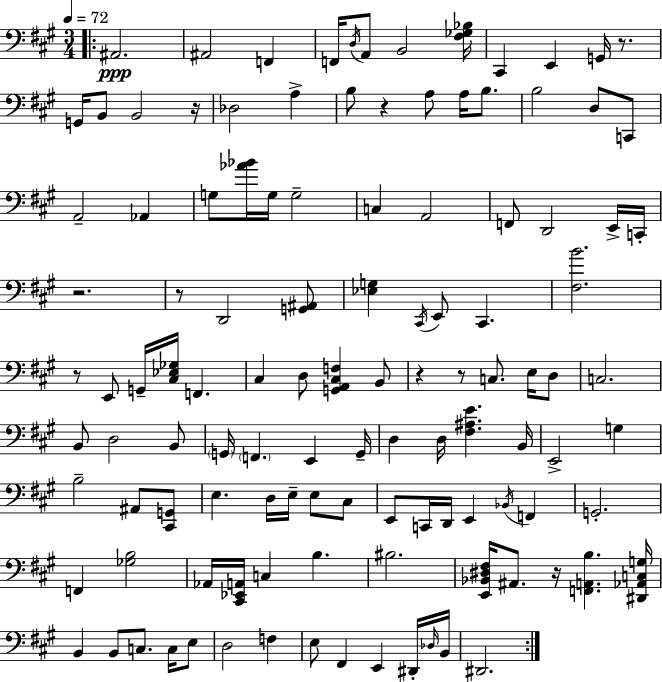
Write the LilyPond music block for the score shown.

{
  \clef bass
  \numericTimeSignature
  \time 3/4
  \key a \major
  \tempo 4 = 72
  \repeat volta 2 { \bar ".|:" ais,2.\ppp | ais,2 f,4 | f,16 \acciaccatura { d16 } a,8 b,2 <fis ges bes>16 | cis,4 e,4 g,16 r8. | \break g,16 b,8 b,2 r16 | des2 a4-> | b8 r4 a8 a16 b8. | b2 d8 c,8 | \break a,2-- aes,4 | g8 <aes' bes'>16 g16 g2-- | c4 a,2 | f,8 d,2 e,16-> c,16-. | \break r2. | r8 d,2 <g, ais,>8 | <ees g>4 \acciaccatura { cis,16 } e,8 cis,4. | <fis b'>2. | \break r8 e,8 g,16-- <cis ees ges>16 f,4. | cis4 d8 <g, a, cis f>4 b,8 | r4 r8 c8. e16 d8 | c2. | \break b,8 d2 b,8 | \parenthesize g,16 \parenthesize f,4. e,4 g,16-- | d4 d16 <fis ais e'>4. b,16 | e,2-> g4 | \break b2-- ais,8 <cis, g,>8 | e4. d16 e16-- e8 cis8 | e,8 c,16 d,16 e,4 \acciaccatura { bes,16 } f,4 | g,2.-. | \break f,4 <ges b>2 | aes,16 <cis, ees, a,>16 c4 b4. | bis2. | <e, bes, dis fis>16 ais,8. r16 <f, a, b>4. <dis, aes, c g>16 | \break b,4 b,8 c8. c16 e8 | d2 f4 | e8 fis,4 e,4 dis,16-. \grace { des16 } b,16 | dis,2. | \break }
}